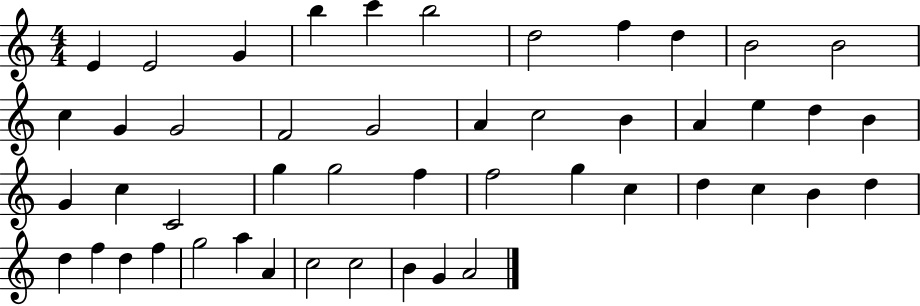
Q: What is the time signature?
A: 4/4